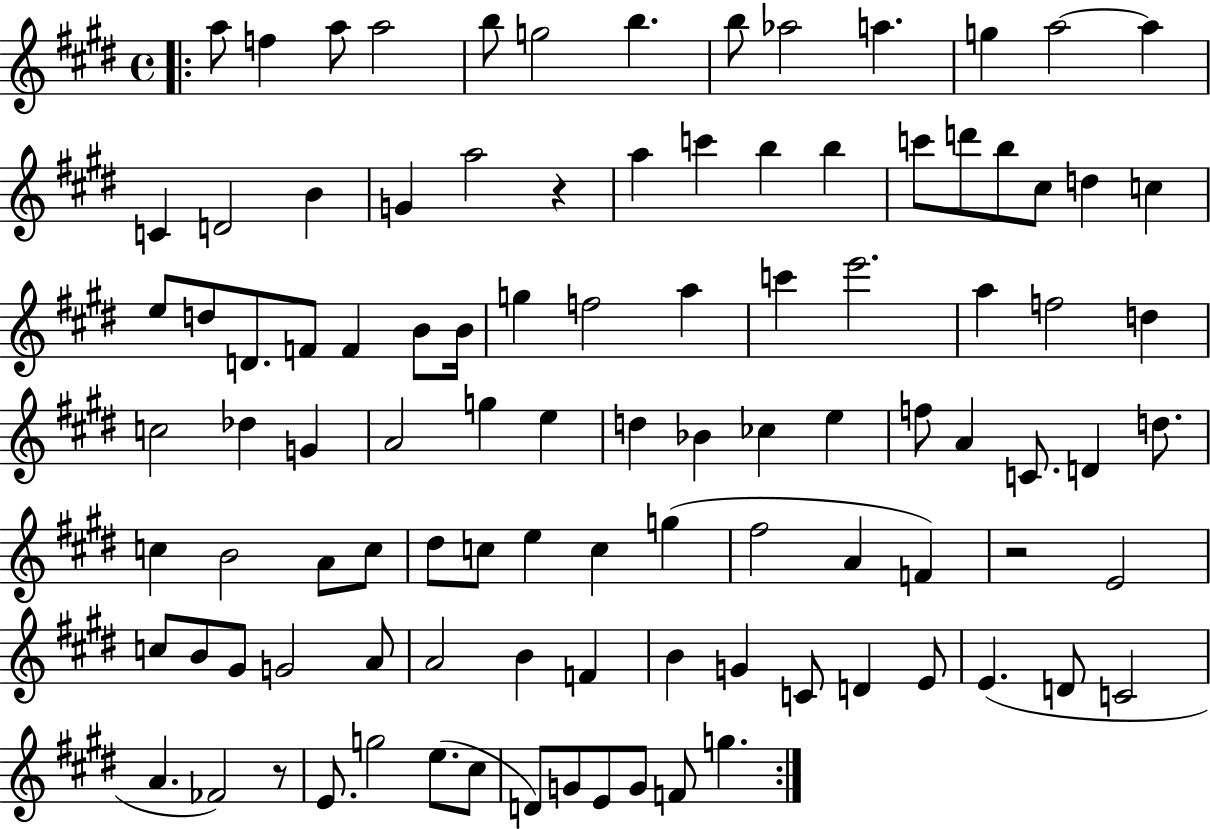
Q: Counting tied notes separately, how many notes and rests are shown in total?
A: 102